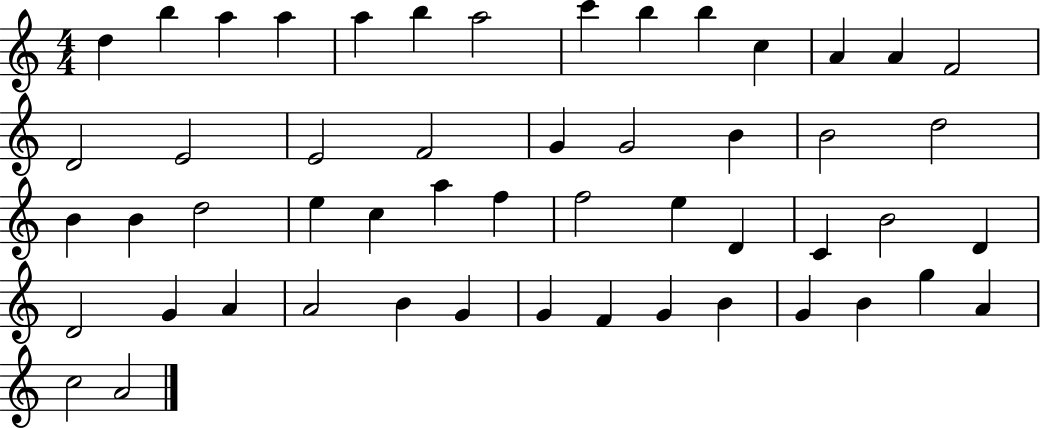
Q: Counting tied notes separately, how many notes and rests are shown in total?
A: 52